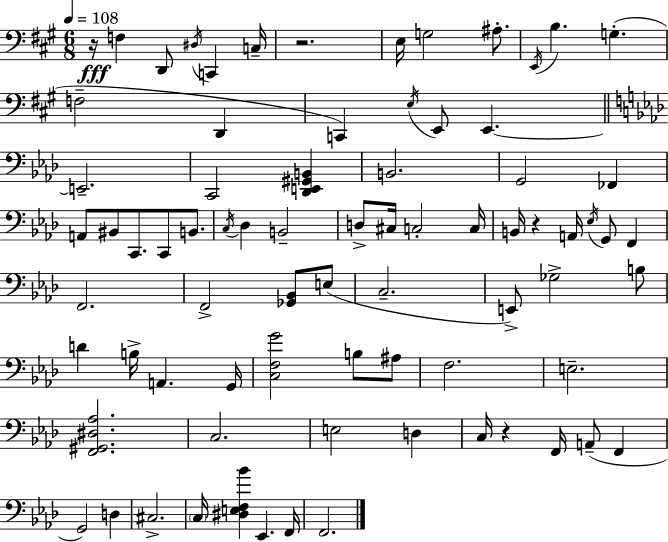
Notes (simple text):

R/s F3/q D2/e {D#3/s} C2/q C3/s R/h. E3/s G3/h A#3/e. {E2/s} B3/q. G3/q. F3/h D2/q C2/q {E3/s} E2/e E2/q. E2/h. C2/h [Db2,E2,G#2,B2]/q B2/h. G2/h Fb2/q A2/e B#2/e C2/e. C2/e B2/e. {C3/s} Db3/q B2/h D3/e C#3/s C3/h C3/s B2/s R/q A2/s {Eb3/s} G2/e F2/q F2/h. F2/h [Gb2,Bb2]/e E3/e C3/h. E2/e Gb3/h B3/e D4/q B3/s A2/q. G2/s [C3,F3,G4]/h B3/e A#3/e F3/h. E3/h. [F2,G#2,D#3,Ab3]/h. C3/h. E3/h D3/q C3/s R/q F2/s A2/e F2/q G2/h D3/q C#3/h. C3/s [D#3,E3,F3,Bb4]/q Eb2/q. F2/s F2/h.